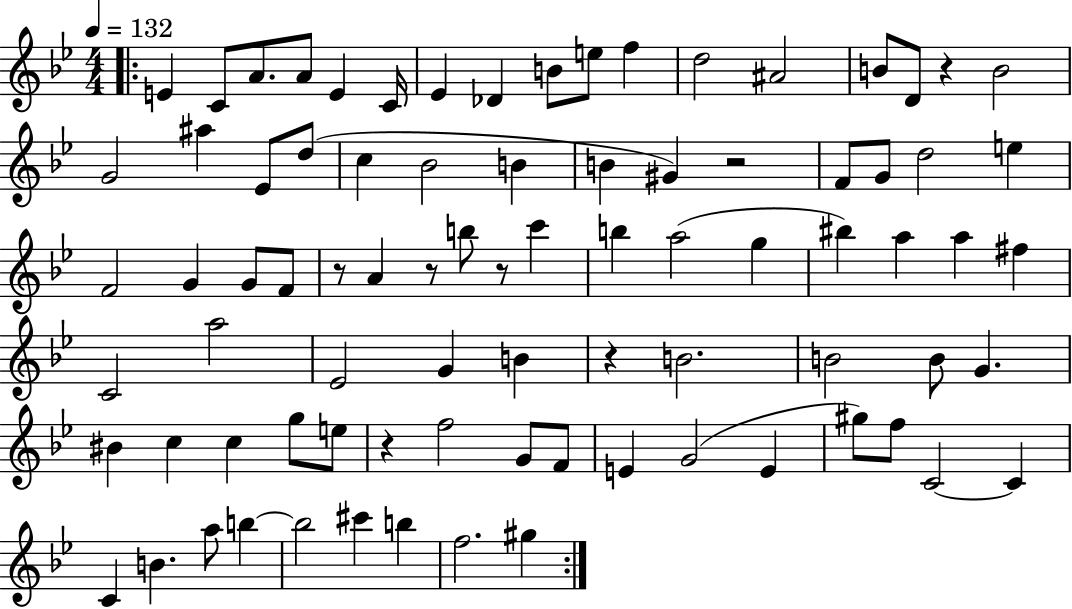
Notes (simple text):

E4/q C4/e A4/e. A4/e E4/q C4/s Eb4/q Db4/q B4/e E5/e F5/q D5/h A#4/h B4/e D4/e R/q B4/h G4/h A#5/q Eb4/e D5/e C5/q Bb4/h B4/q B4/q G#4/q R/h F4/e G4/e D5/h E5/q F4/h G4/q G4/e F4/e R/e A4/q R/e B5/e R/e C6/q B5/q A5/h G5/q B#5/q A5/q A5/q F#5/q C4/h A5/h Eb4/h G4/q B4/q R/q B4/h. B4/h B4/e G4/q. B#4/q C5/q C5/q G5/e E5/e R/q F5/h G4/e F4/e E4/q G4/h E4/q G#5/e F5/e C4/h C4/q C4/q B4/q. A5/e B5/q B5/h C#6/q B5/q F5/h. G#5/q